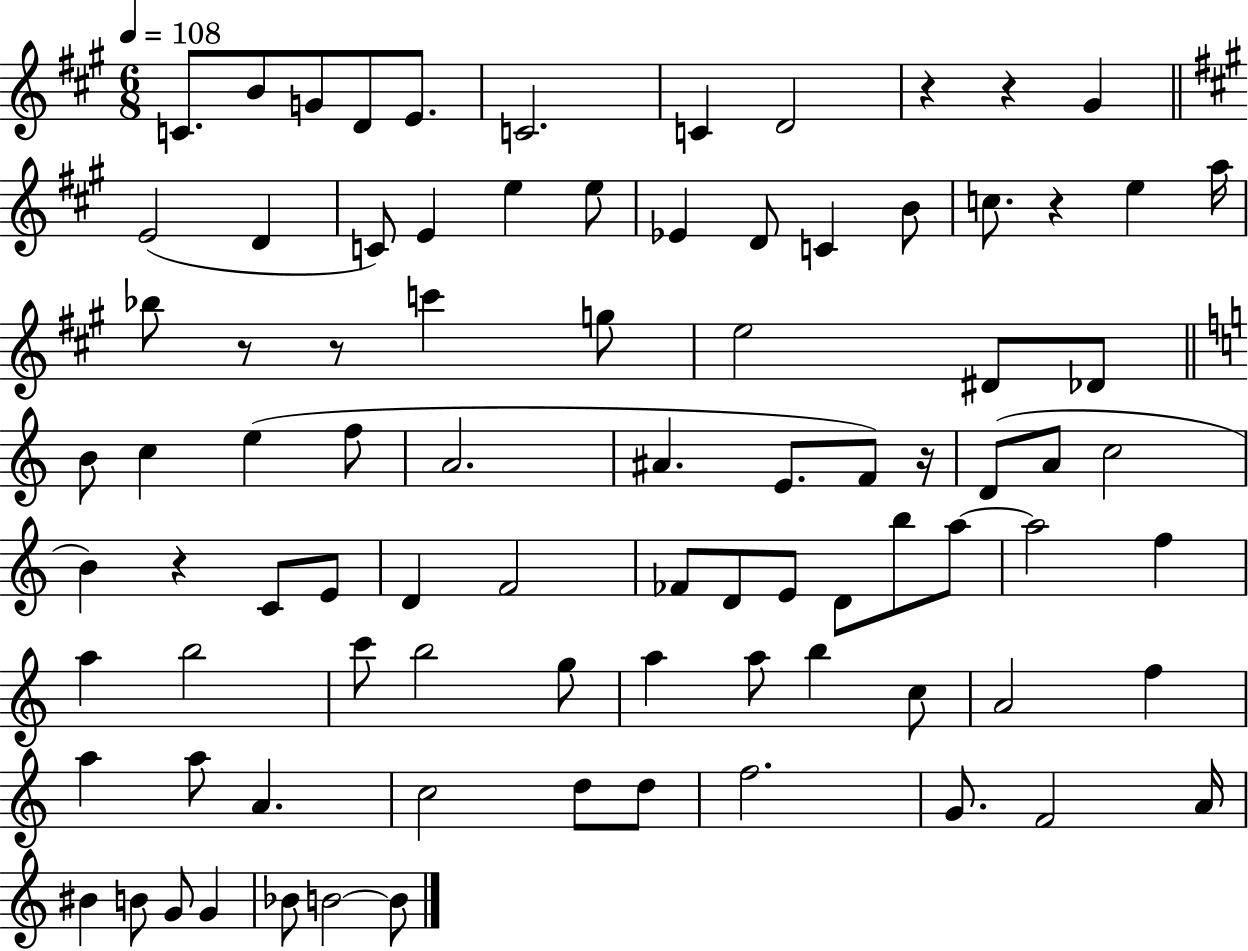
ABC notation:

X:1
T:
M:6/8
L:1/8
Q:1/4=108
K:A
=C3/2 B =G D E3/2 | =C6 | =C2 D4 | z2 z2 G2 ||
K:A
(E4 D2 | =C) E2 e2 e | _E2 D =C2 B | =c3/2 z2 e2 a/2 |
_b z z =c'2 =g | e4 ^D _D ||
K:Am
B c2 (e2 f | A6 | ^A3 E3/2 F) z/2 | (D A c4 |
B2) z2 C E | D2 F4 | _F D E D b a- | a4 f2 |
a2 b4 | c' b4 g | a2 a b2 c | A4 f2 |
a2 a A3 | c4 d d | f6 | G3/2 F4 A/2 |
^B2 =B G G2 | _B =B4- =B |]